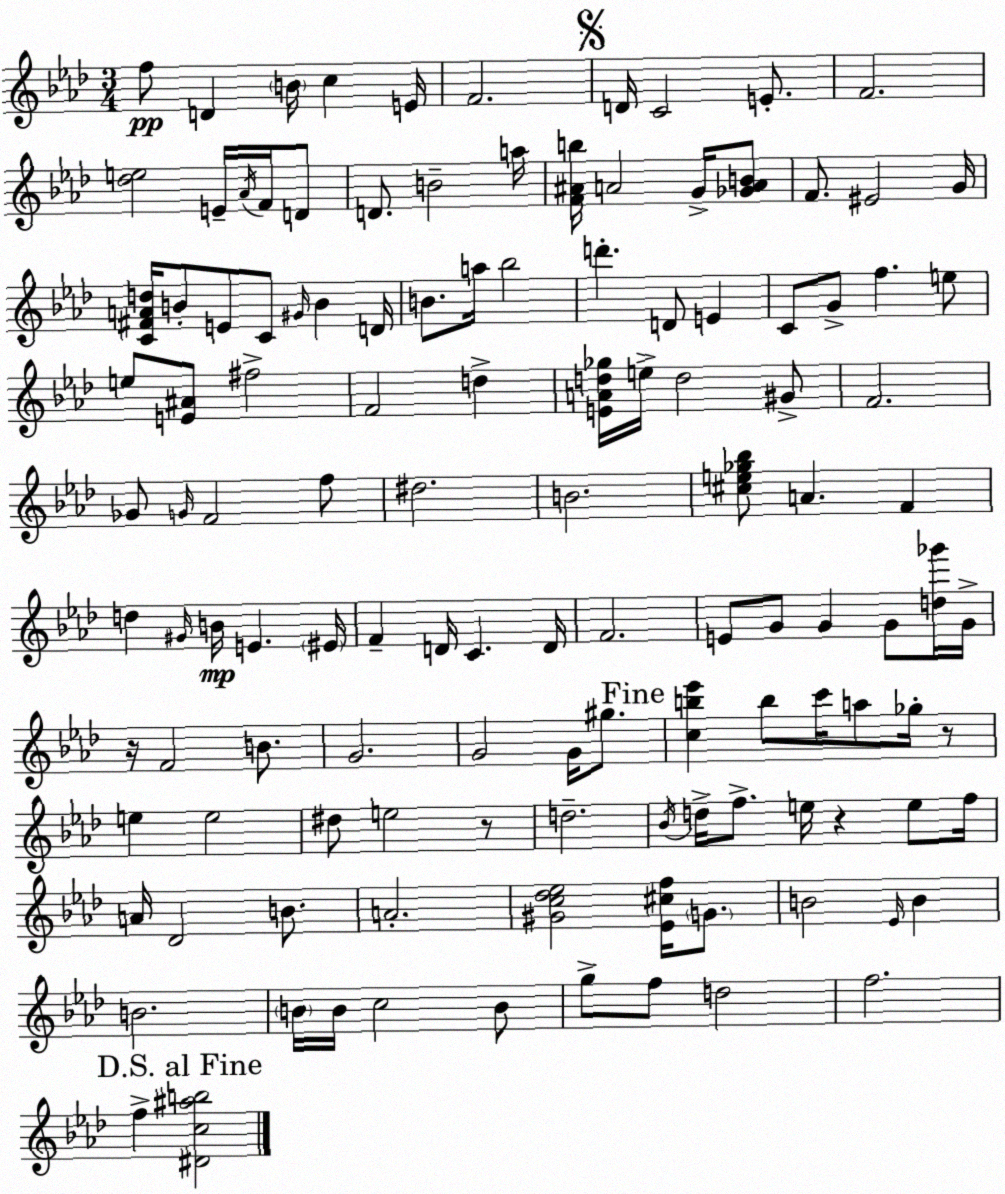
X:1
T:
M:3/4
L:1/8
K:Fm
!pp!f =D2 =B/2 c2 =E/2 | F6 !segno!| =D/2 C4 .=E3/2 | F6 |
[d=e]4 !tenuto!=E/2 {/A/2} F/2 =D | =D3/2 !tenuto!=B4 =a/2 | [F^A=b]/2 =A4 !accent!G/2 [_G=A=B] | F3/2 ^E4 G/2 |
[C^F=A=d]/2 .=B =E C {^G/2} =B2 =D/2 | =B3/2 =a/2 _b4 | .=d'3 =D =E2 | C !accent!G f3 =e |
=e [=E^A] !accent!^f4 | F4 !accent!=d2 | [=E=A=d_g]/2 !accent!=e/2 =d4 !accent!^G | F6 |
_G {=G/2} F4 f | ^d6 | =B6 | [^c=e_gb] =A3 F2 |
=d2 {^G/2} !mp!=B/2 =E3 ^E/2 | !tenuto!F2 =D/2 C3 =D/2 | F6 | =E G G2 G [=d_g']/2 !accent!=G/2 |
z/2 F4 =B3/2 | G6 | G4 G/2 ^g3/2 "^Fine"| [c=be']2 =b c'/2 =a ._g/2 z |
=e2 =e4 | ^d =e4 z | !tenuto!=d6 | {/B/2} !accent!=d/2 !accent!f3/2 =e/2 z2 =e f/2 |
=A/2 D4 =B3/2 | .=A6 | [^Gcde]4 [E^cf]/2 =G3/2 | =B4 {E/2} =B2 |
=B6 | =B/2 =B/2 c4 =B | !accent!g f =d4 | f6 |
!accent!f2 [^Dc^a=b]4 "^D.S. al Fine"|]